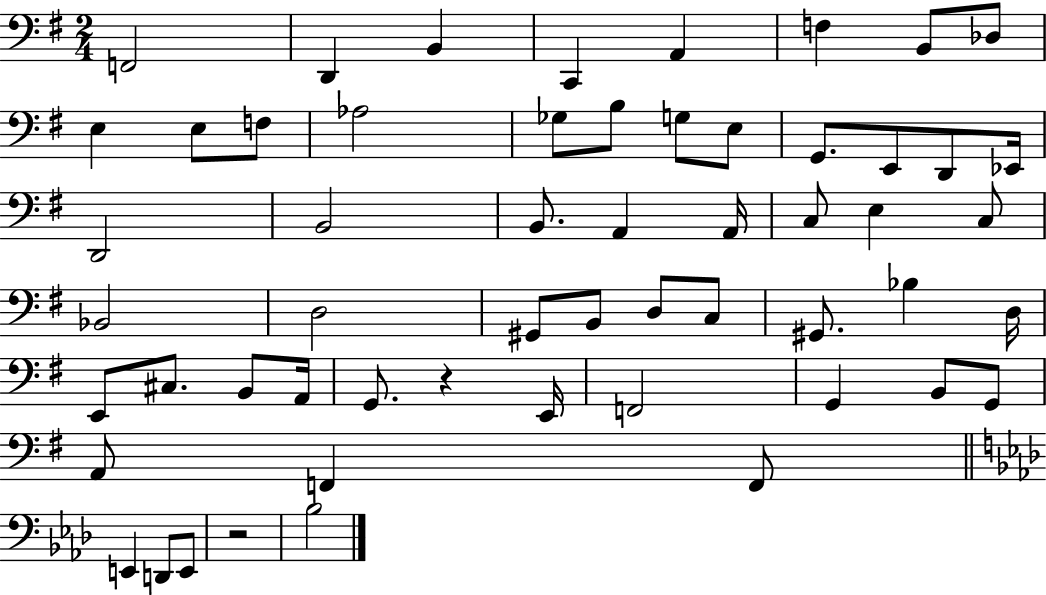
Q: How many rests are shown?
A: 2